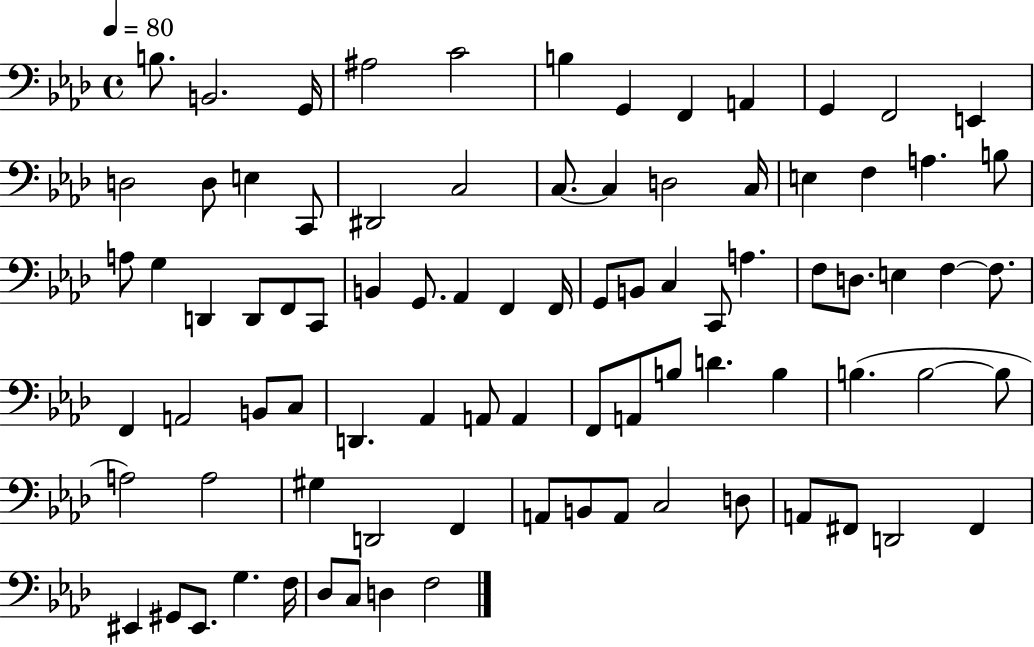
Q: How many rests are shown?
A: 0